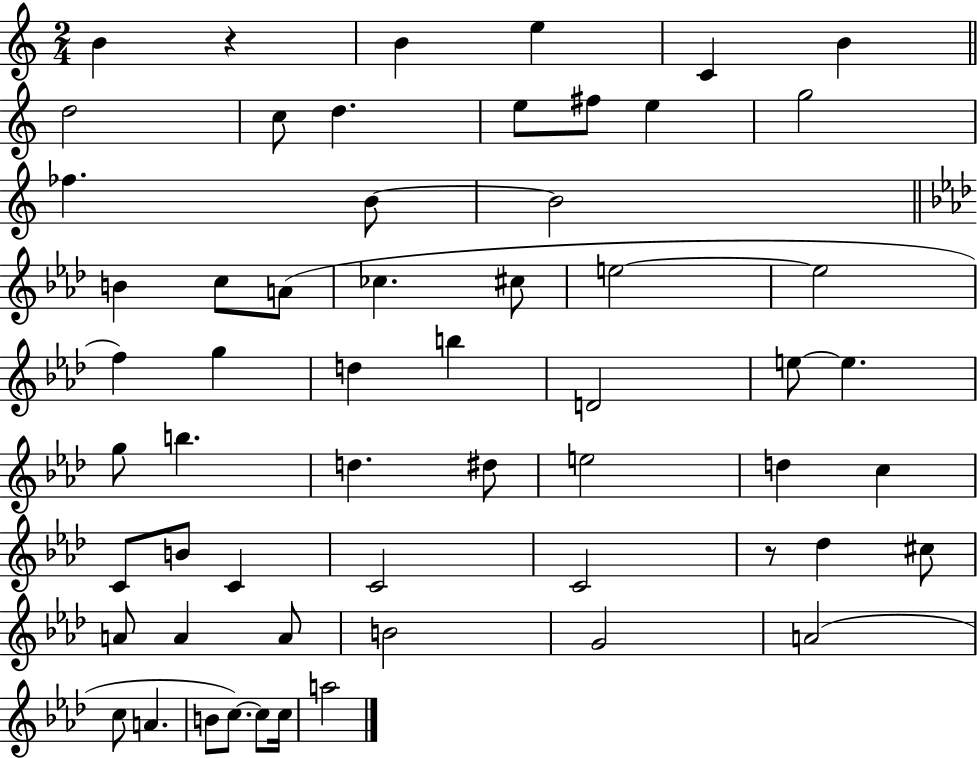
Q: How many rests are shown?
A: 2